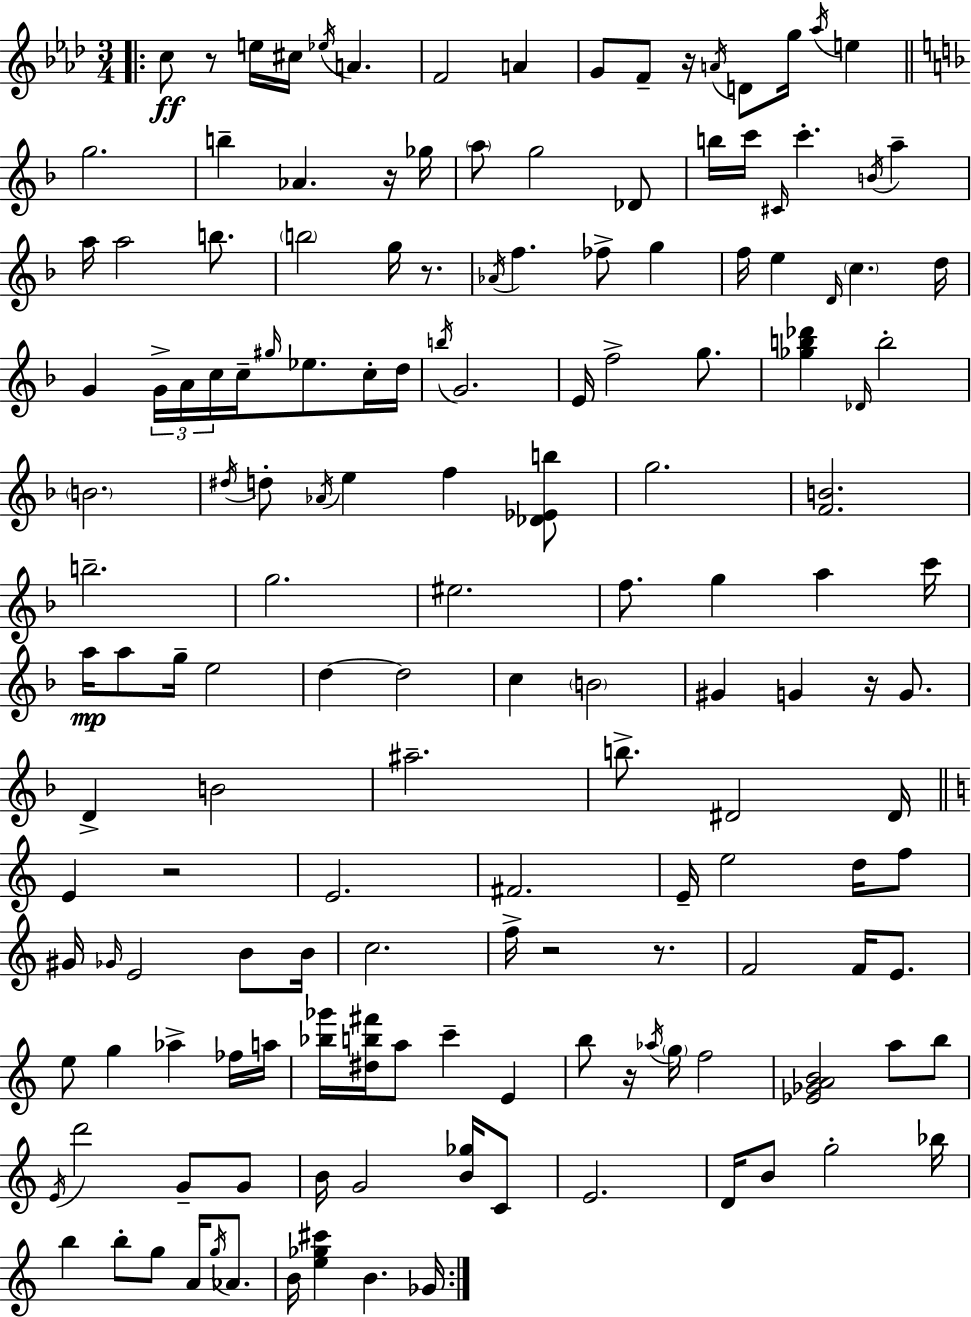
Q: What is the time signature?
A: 3/4